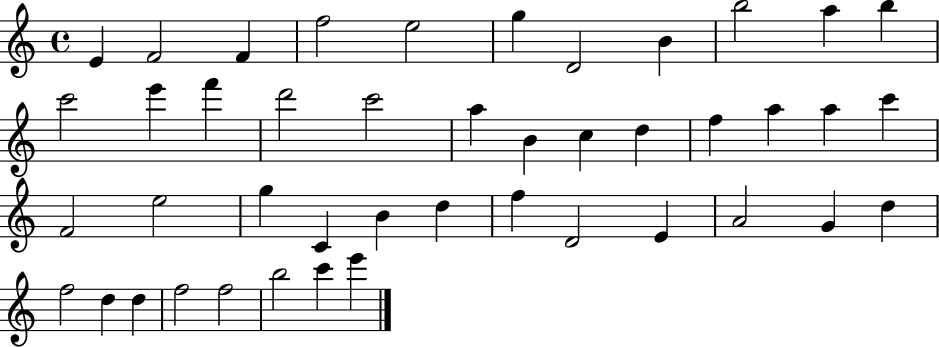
E4/q F4/h F4/q F5/h E5/h G5/q D4/h B4/q B5/h A5/q B5/q C6/h E6/q F6/q D6/h C6/h A5/q B4/q C5/q D5/q F5/q A5/q A5/q C6/q F4/h E5/h G5/q C4/q B4/q D5/q F5/q D4/h E4/q A4/h G4/q D5/q F5/h D5/q D5/q F5/h F5/h B5/h C6/q E6/q